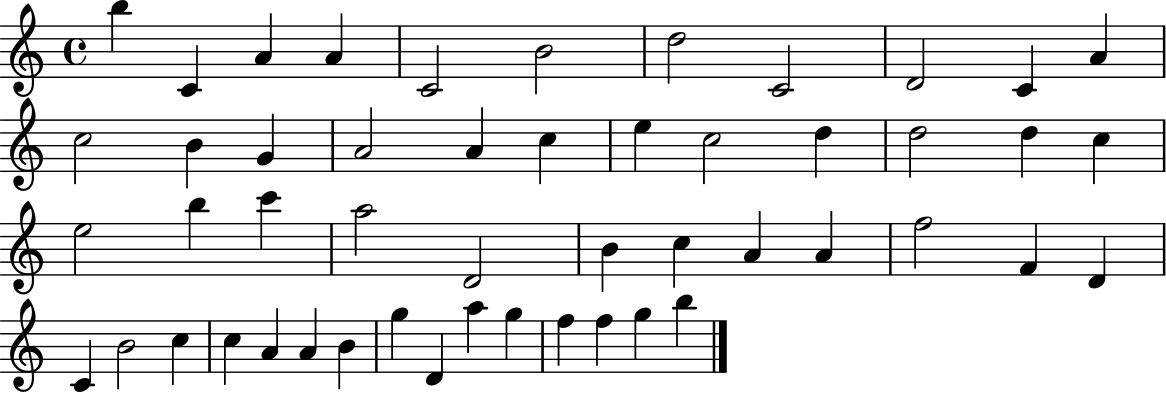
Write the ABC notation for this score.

X:1
T:
M:C
L:1/8
K:C
b2 C2 A2 A2 | C4 B4 | d4 C4 | D4 C2 A2 |
c4 B2 G2 | A4 A2 c2 | e2 c4 d2 | d4 d2 c2 |
e4 b2 c'2 | a4 D4 | B2 c2 A2 A2 | f4 F2 D2 |
C2 B4 c2 | c2 A2 A2 B2 | g2 D2 a2 g2 | f2 f2 g2 b2 |]